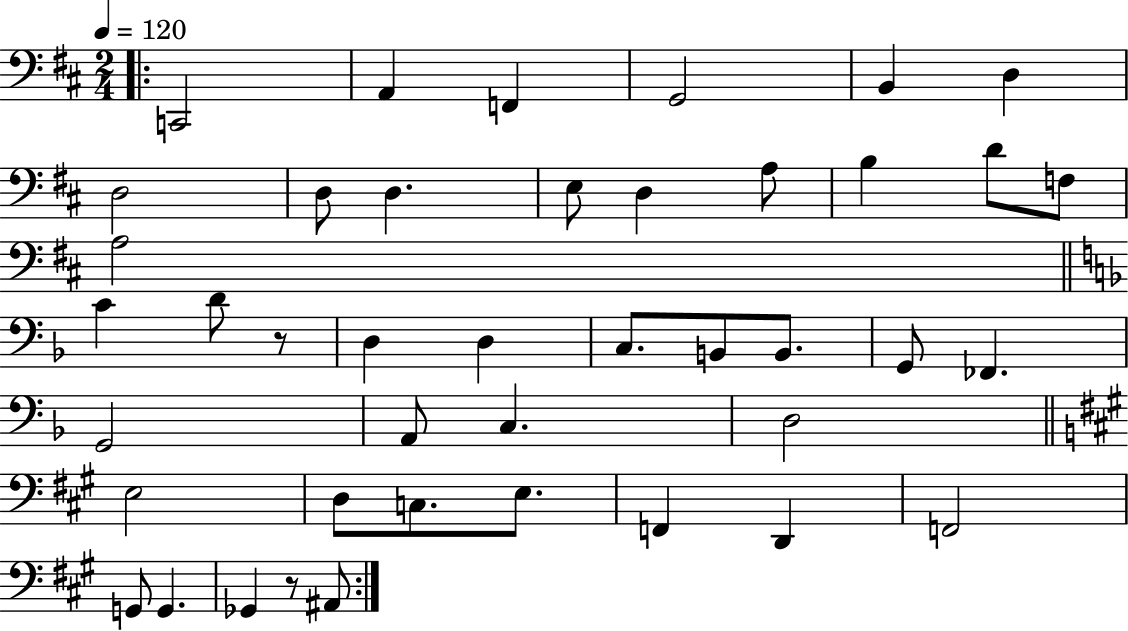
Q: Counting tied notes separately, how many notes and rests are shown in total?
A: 42